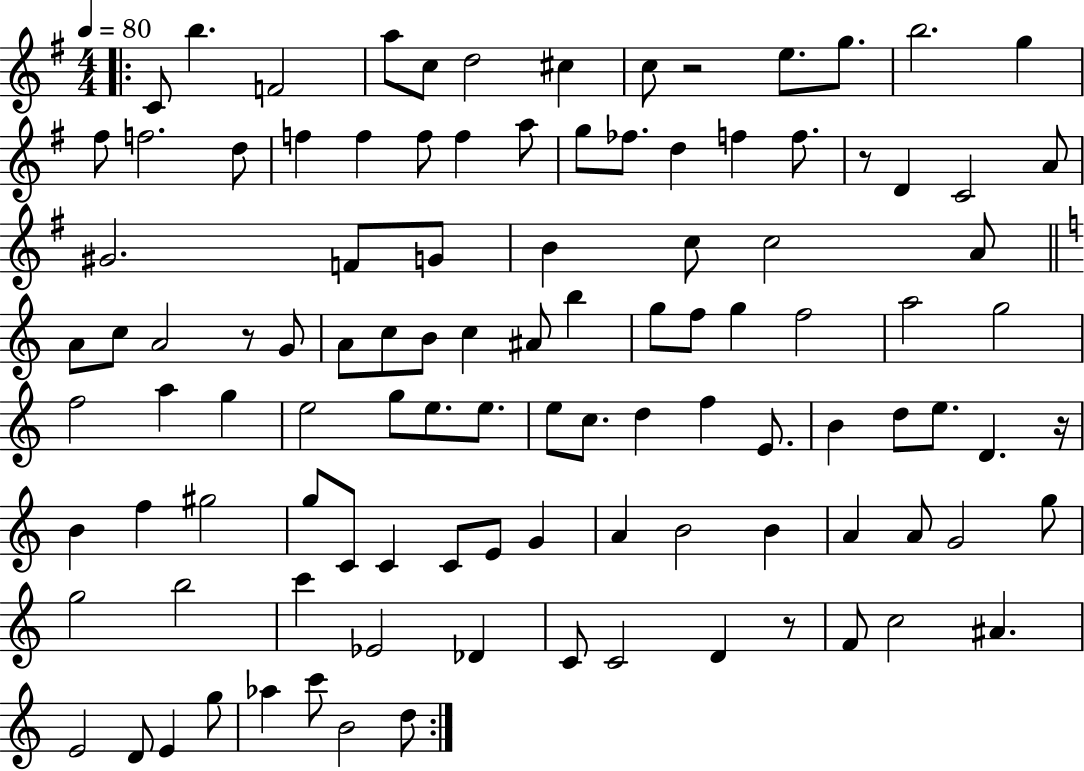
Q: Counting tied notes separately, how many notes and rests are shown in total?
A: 107